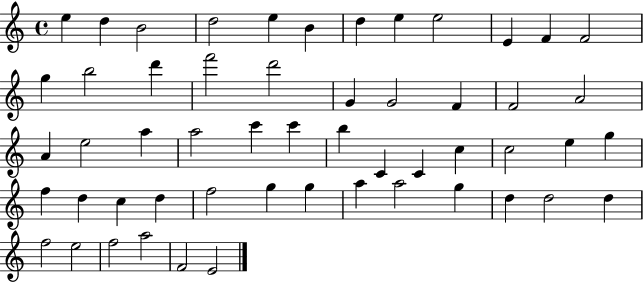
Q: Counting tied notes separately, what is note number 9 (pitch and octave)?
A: E5